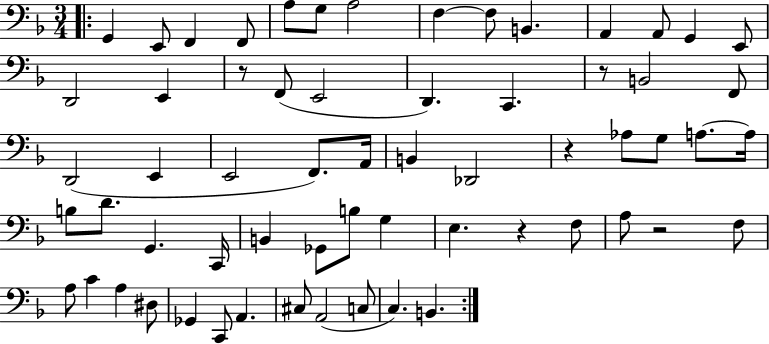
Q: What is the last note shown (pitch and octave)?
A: B2